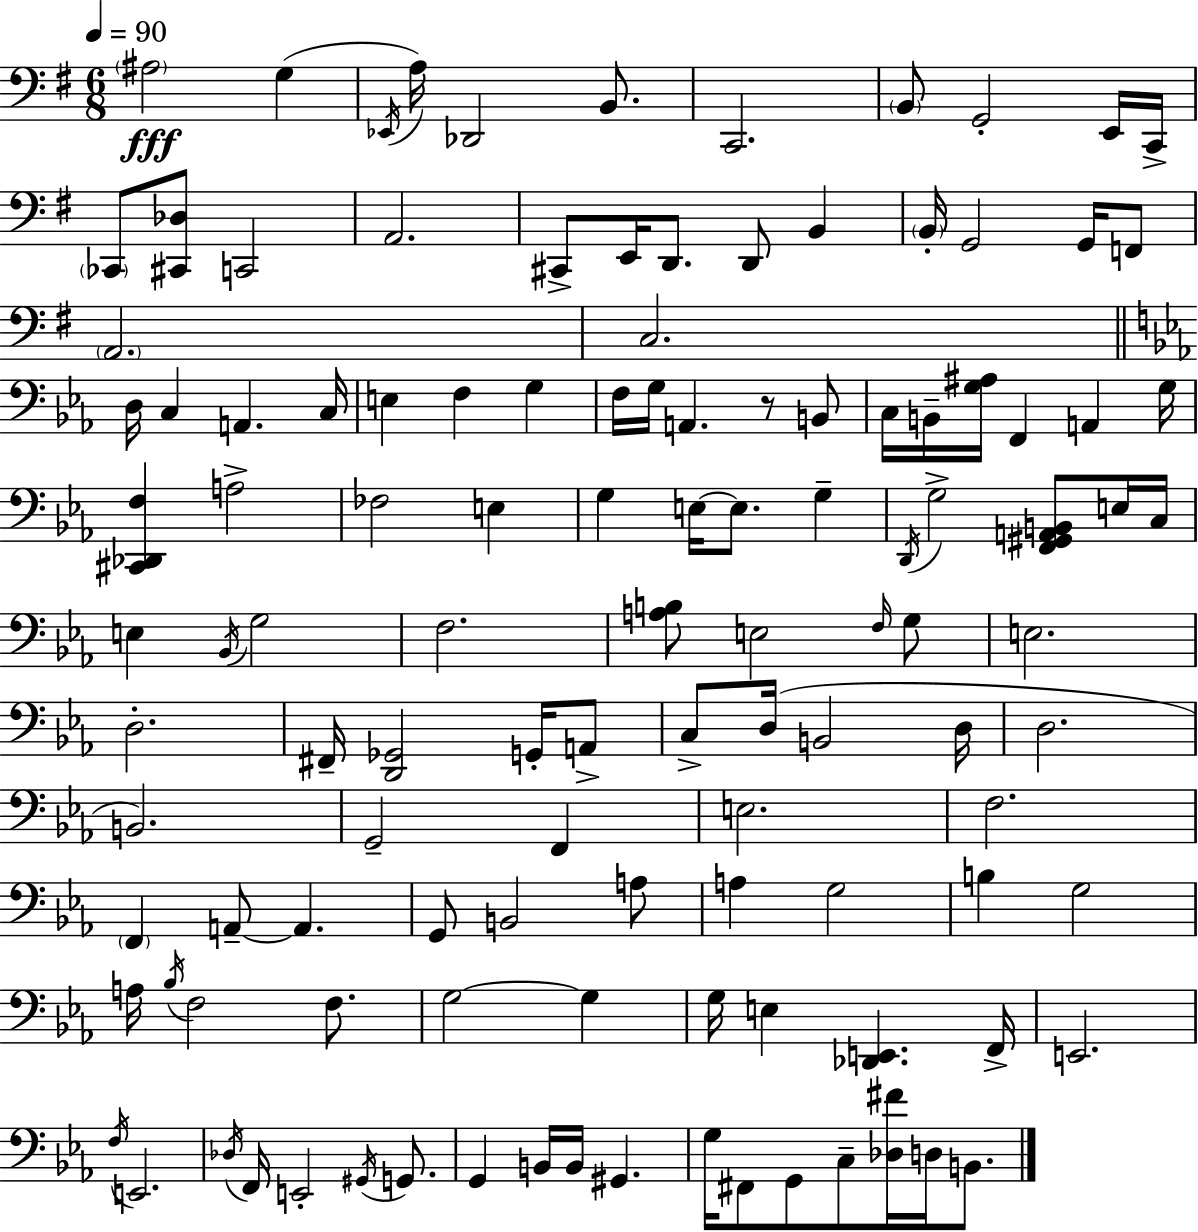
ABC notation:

X:1
T:
M:6/8
L:1/8
Q:1/4=90
K:Em clef=bass
!fff!^A,4 (G,2 | {/_E,,/2} A,/2) _D,,4 B,,3/2 | C,,6 | B,, .G,,4 E,,/2 !accent!C,,/2 |
_C,, [^C,,_D,] =C,,4 | A,,6 | !accent!^C,, E,,/2 D,,3/2 D,, B,,2 | .B,,/2 G,,4 G,,/2 =F,, |
A,,6 | C,6 ||
K:Eb clef=bass
D,/2 C,2 =A,,3 C,/2 | =E,2 F,2 G,2 | F,/2 G,/2 =A,,3 z =B,, | C,/2 !tenuto!=B,,/2 [G,^A,]/2 F,,2 =A,,2 G,/2 |
[^C,,_D,,F,]2 !accent!=A,4 | _F,4 =E,2 | G,2 =E,/2- =E,3/2 !tenuto!G,2 | {/D,,/2} !accent!G,4 [F,,^G,,=A,,=B,,] =E,/2 C,/2 |
=E,2 {/B,,/2} G,4 | F,6 | [=A,=B,] =E,4 {F,/2} G, | =E,6 |
.D,6 | !tenuto!^F,,/2 [D,,_G,,]4 .=G,,/2 !accent!=A,, | !accent!C, (D,/2 =B,,4 D,/2 | D,6 |
=B,,6) | !tenuto!G,,4 F,,2 | =E,6 | F,6 |
F,,2 !tenuto!=A,,- =A,,3 | G,, =B,,4 =A, | =A,2 G,4 | =B,2 G,4 |
=A,/2 {/B,/2} F,4 F,3/2 | G,4- G,2 | G,/2 =E,2 [_D,,=E,,]3 !accent!F,,/2 | =E,,6 |
{/F,/2} =E,,6 | {/_D,/2} F,,/2 .=E,,4 {/^G,,/2} =G,,3/2 | G,,2 =B,,/2 =B,,/2 ^G,,3 | G,/2 ^F,, G,, !tenuto!C, [_D,^F]/2 =D,/2 =B,,3/2 |]